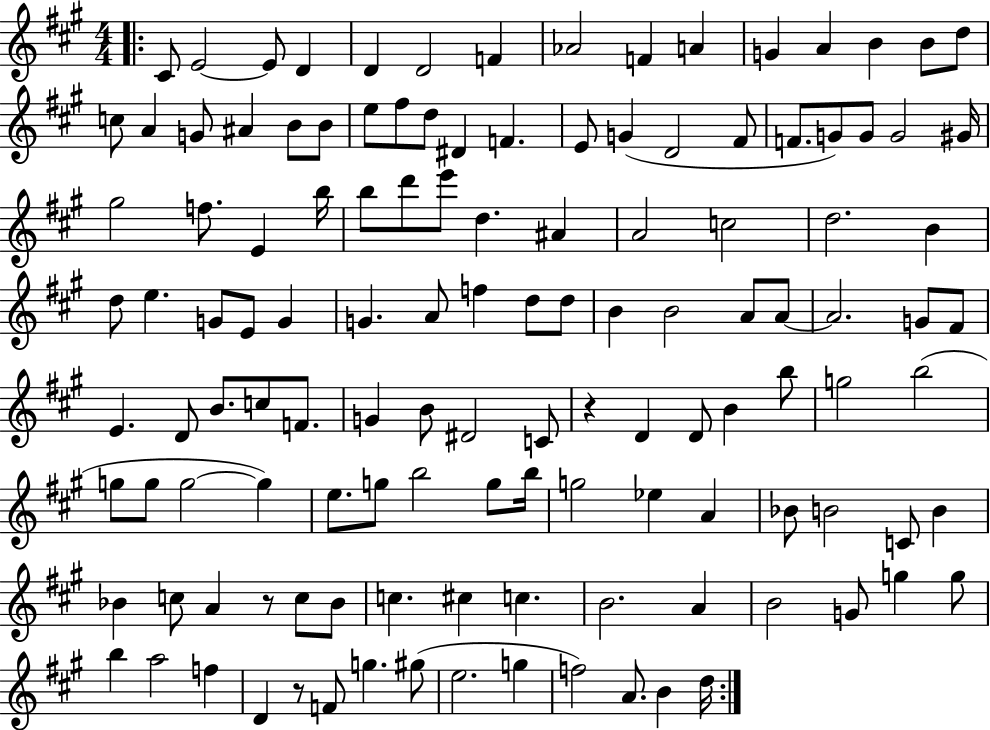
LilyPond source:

{
  \clef treble
  \numericTimeSignature
  \time 4/4
  \key a \major
  \repeat volta 2 { \bar ".|:" cis'8 e'2~ e'8 d'4 | d'4 d'2 f'4 | aes'2 f'4 a'4 | g'4 a'4 b'4 b'8 d''8 | \break c''8 a'4 g'8 ais'4 b'8 b'8 | e''8 fis''8 d''8 dis'4 f'4. | e'8 g'4( d'2 fis'8 | f'8. g'8) g'8 g'2 gis'16 | \break gis''2 f''8. e'4 b''16 | b''8 d'''8 e'''8 d''4. ais'4 | a'2 c''2 | d''2. b'4 | \break d''8 e''4. g'8 e'8 g'4 | g'4. a'8 f''4 d''8 d''8 | b'4 b'2 a'8 a'8~ | a'2. g'8 fis'8 | \break e'4. d'8 b'8. c''8 f'8. | g'4 b'8 dis'2 c'8 | r4 d'4 d'8 b'4 b''8 | g''2 b''2( | \break g''8 g''8 g''2~ g''4) | e''8. g''8 b''2 g''8 b''16 | g''2 ees''4 a'4 | bes'8 b'2 c'8 b'4 | \break bes'4 c''8 a'4 r8 c''8 bes'8 | c''4. cis''4 c''4. | b'2. a'4 | b'2 g'8 g''4 g''8 | \break b''4 a''2 f''4 | d'4 r8 f'8 g''4. gis''8( | e''2. g''4 | f''2) a'8. b'4 d''16 | \break }
}